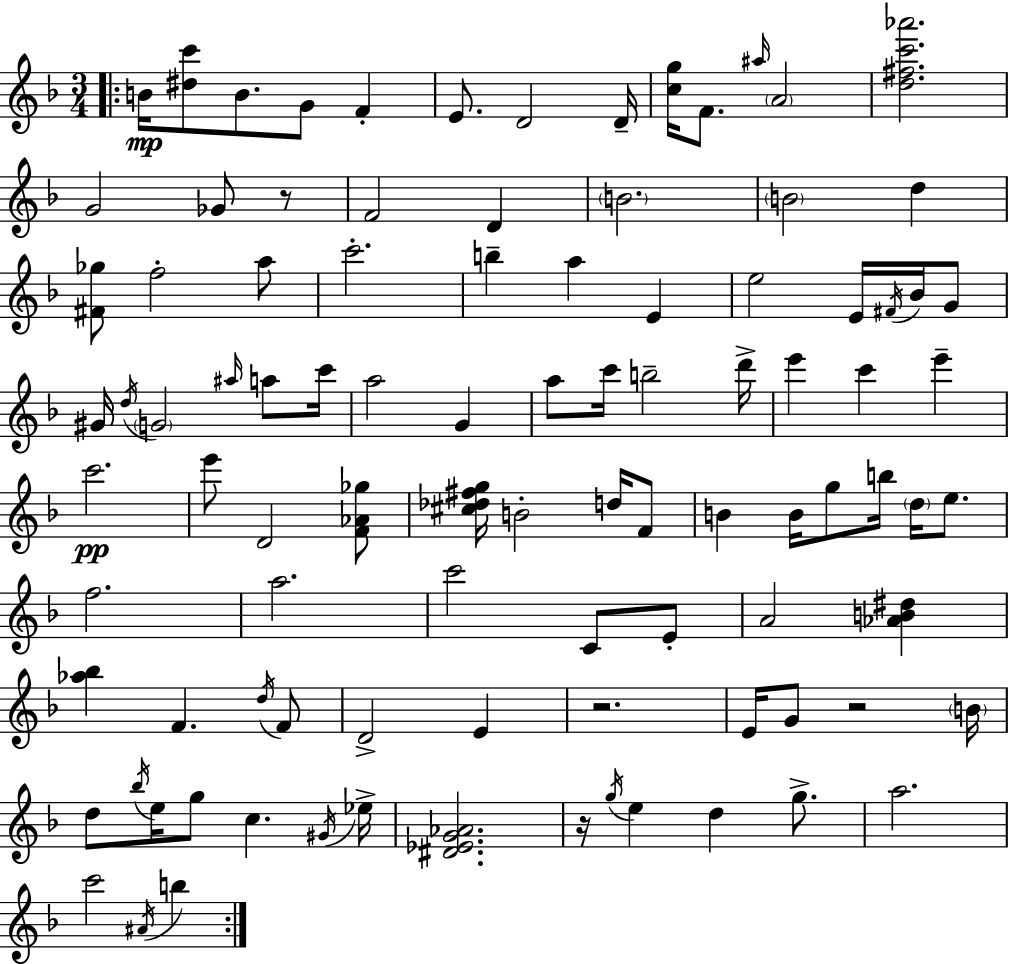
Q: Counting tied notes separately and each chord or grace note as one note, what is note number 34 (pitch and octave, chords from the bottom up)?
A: D5